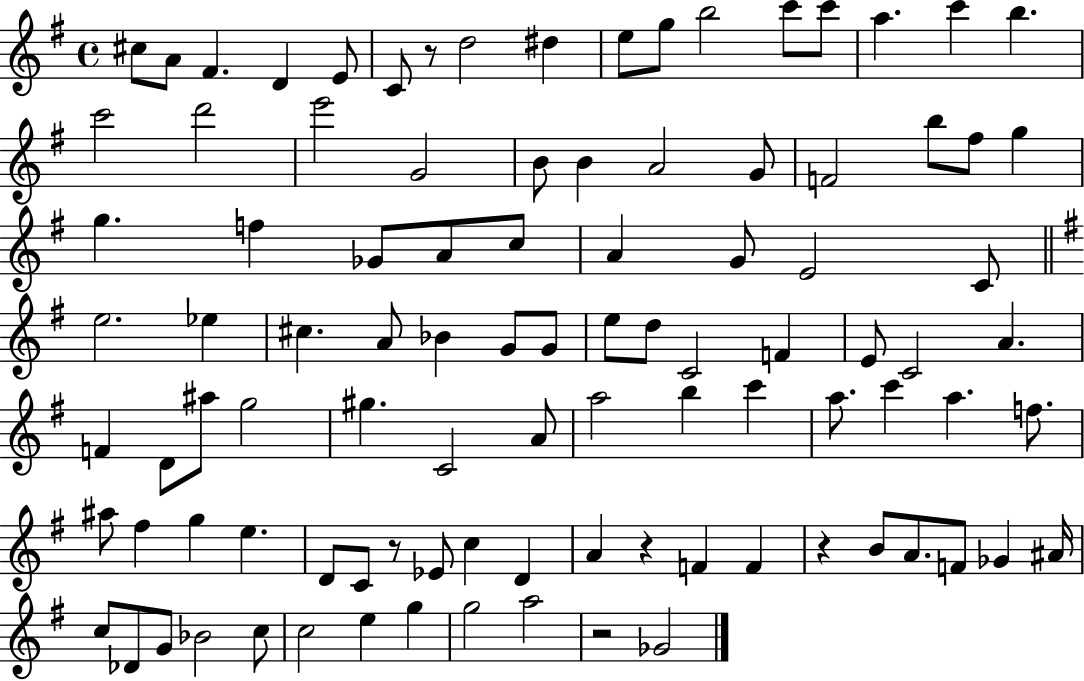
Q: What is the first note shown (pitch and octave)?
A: C#5